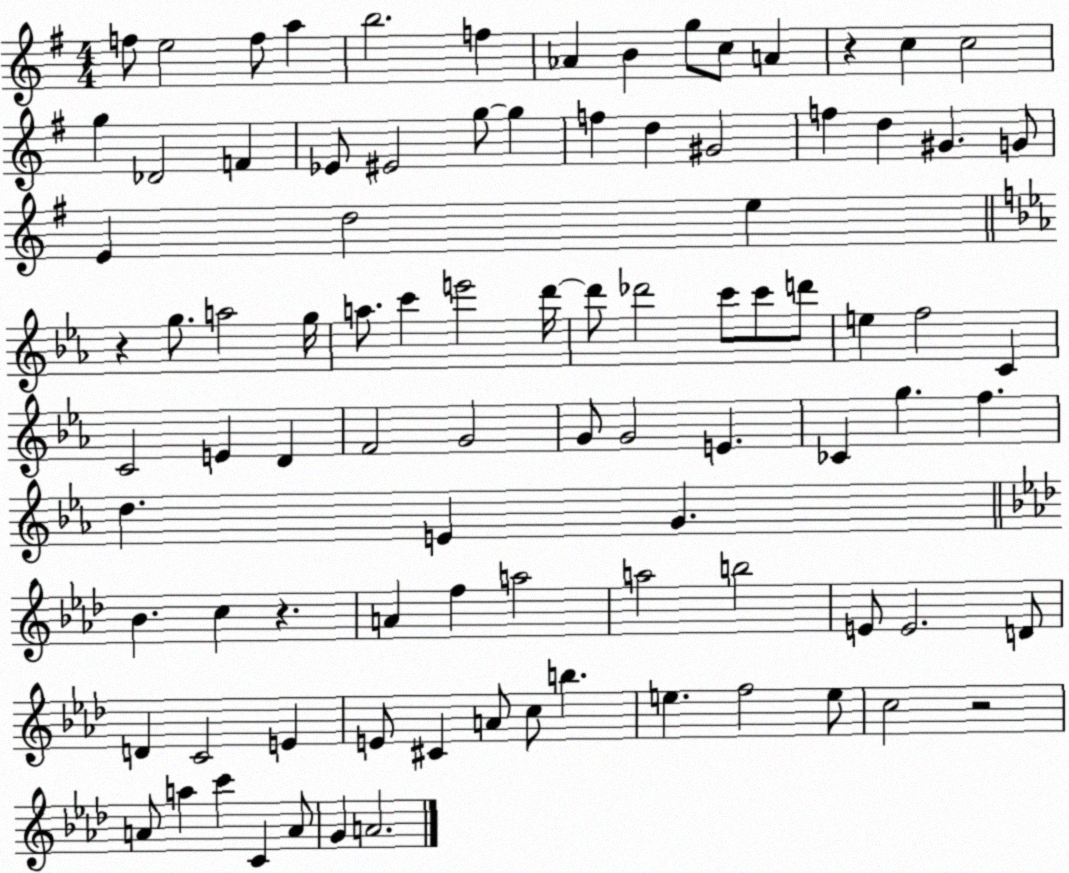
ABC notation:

X:1
T:
M:4/4
L:1/8
K:G
=f e4 =f a2 | b6 =f2 | _A2 B2 g c =A2 | z2 c2 c4 |
g2 _D4 =F2 | _E ^E4 g- g2 | =f2 d2 ^G4 | =f2 d2 ^G3 =G |
E2 d4 e2 ||
K:Eb
z2 g3/2 =a4 g/2 | =a3/2 c'2 =e'4 d'/2- | d' _d'4 c' c' =d' | =e2 f4 C2 |
C4 =E2 D2 | F4 G4 | G G4 =E3 | _C2 g3 f3 |
d3 =E2 G3 ||
K:Ab
B3 c2 z3 | =A2 f2 =a4 | =a4 =b4 | =E =E6 =D |
=D2 C4 =E2 | =E ^C2 =A =c =b3 | =e3 f4 =e | c4 z4 |
=A =a2 c'2 C2 =A | G2 =A6 |]